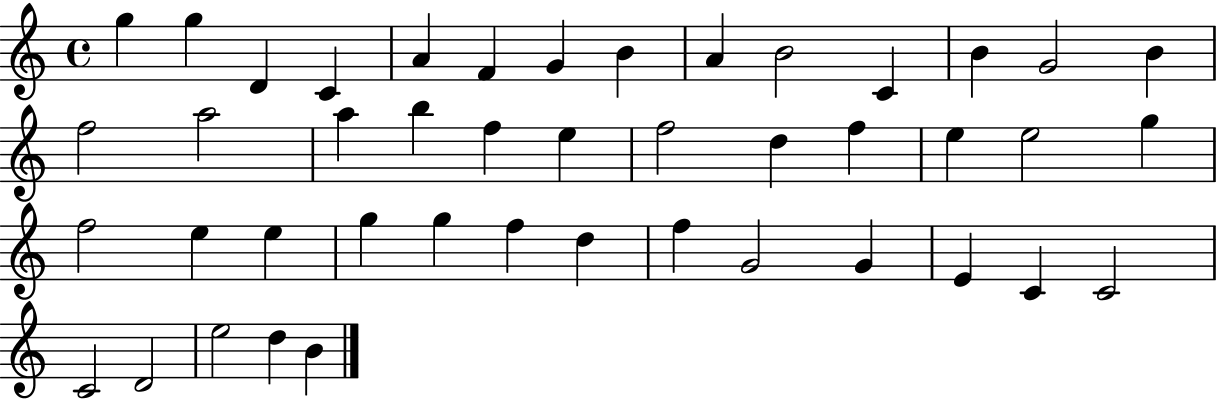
G5/q G5/q D4/q C4/q A4/q F4/q G4/q B4/q A4/q B4/h C4/q B4/q G4/h B4/q F5/h A5/h A5/q B5/q F5/q E5/q F5/h D5/q F5/q E5/q E5/h G5/q F5/h E5/q E5/q G5/q G5/q F5/q D5/q F5/q G4/h G4/q E4/q C4/q C4/h C4/h D4/h E5/h D5/q B4/q